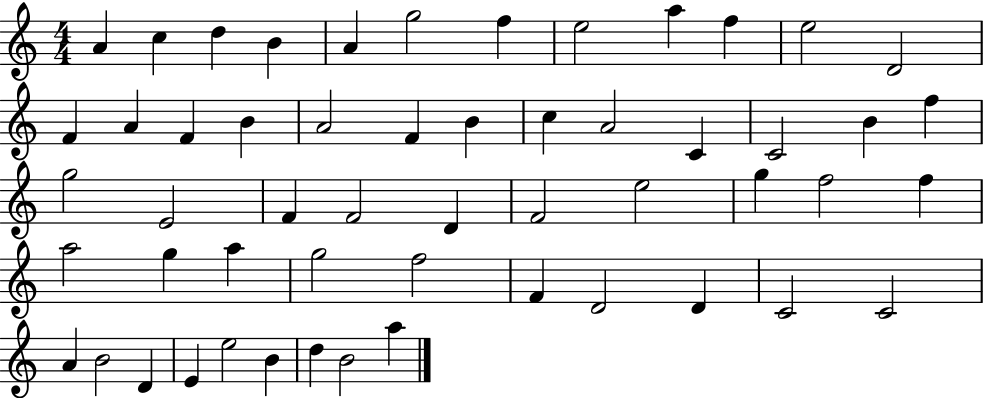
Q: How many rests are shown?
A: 0